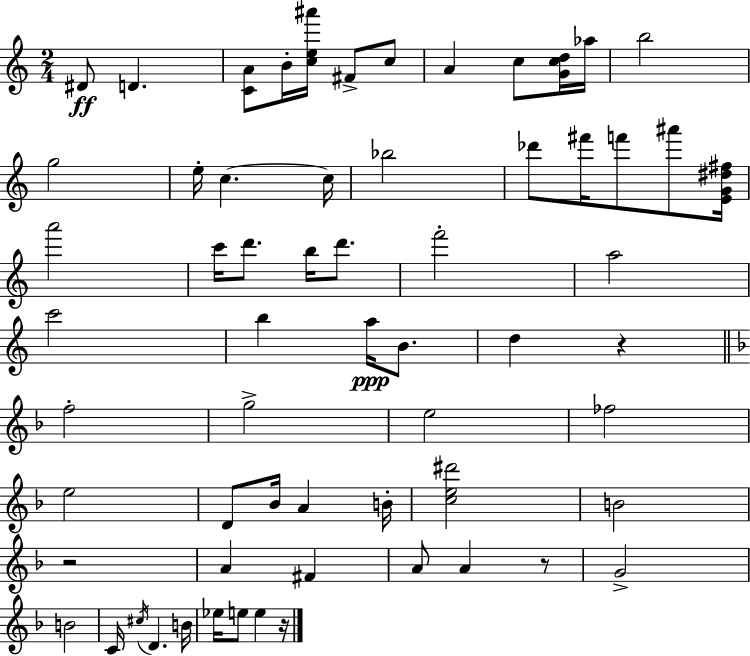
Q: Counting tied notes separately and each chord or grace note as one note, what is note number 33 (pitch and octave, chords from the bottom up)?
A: B4